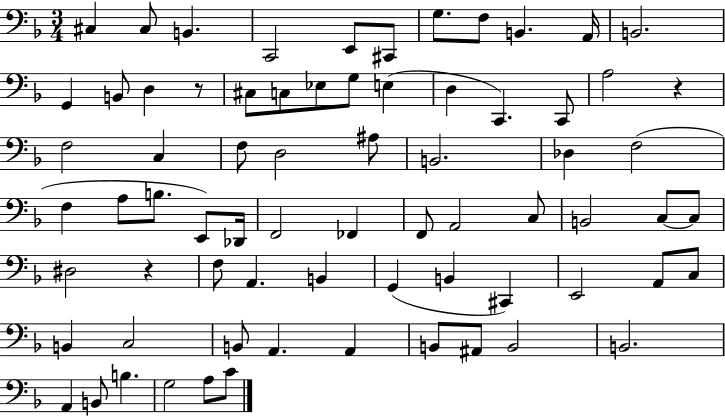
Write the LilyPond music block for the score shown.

{
  \clef bass
  \numericTimeSignature
  \time 3/4
  \key f \major
  cis4 cis8 b,4. | c,2 e,8 cis,8 | g8. f8 b,4. a,16 | b,2. | \break g,4 b,8 d4 r8 | cis8 c8 ees8 g8 e4( | d4 c,4.) c,8 | a2 r4 | \break f2 c4 | f8 d2 ais8 | b,2. | des4 f2( | \break f4 a8 b8. e,8) des,16 | f,2 fes,4 | f,8 a,2 c8 | b,2 c8~ c8 | \break dis2 r4 | f8 a,4. b,4 | g,4( b,4 cis,4) | e,2 a,8 c8 | \break b,4 c2 | b,8 a,4. a,4 | b,8 ais,8 b,2 | b,2. | \break a,4 b,8 b4. | g2 a8 c'8 | \bar "|."
}